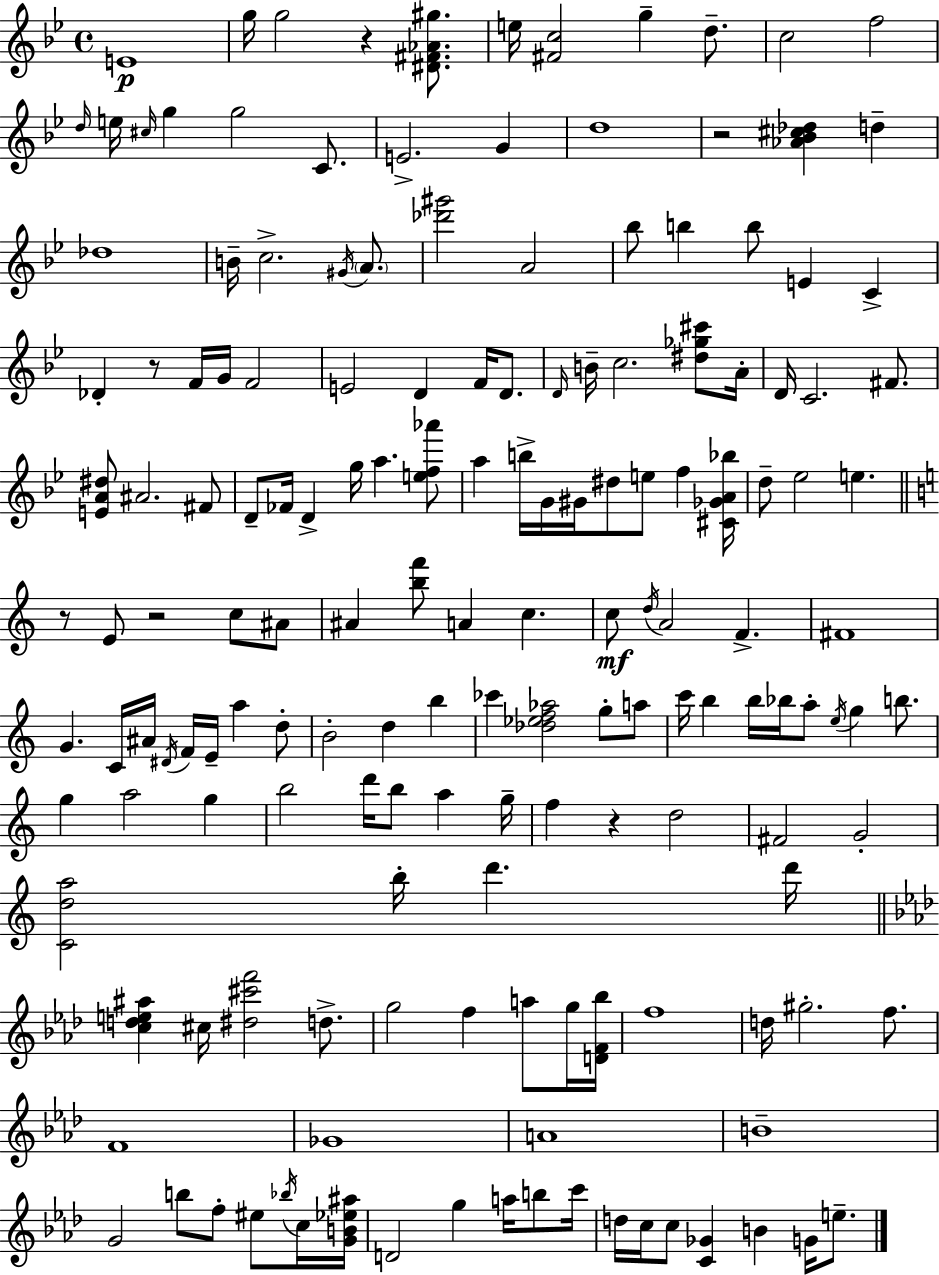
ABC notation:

X:1
T:
M:C
L:1/8
K:Gm
!p!=E8 | g/2 g4 z2 [^D^F_A^g]3/2 | =e/2 [^Fc]4 !tenuto!g2 !tenuto!d3/2 | c4 f4 |
{d/2} =e/2 {^c/2} g2 g4 =C3/2 | !accent!=E6 G2 | d8 | z4 [_AB^c_d]2 !tenuto!=d2 |
_d8 | !tenuto!=B/2 !accent!c6 {/^G/2} A3/2 | [_d'^g']4 A4 | b =b2 =b =E2 !accent!C2 |
._D2 z F/2 G/2 F4 | =E4 D2 F/2 D3/2 | {D/2} !tenuto!=B/2 c6 [^d_g^c'] .A/2 | D/2 C6 ^F3/2 |
[=EA^d] ^A6 ^F | !tenuto!D _F/2 !accent!D2 g/2 a3 [=e=f_a'] | a2 !accent!=b/2 G/2 ^G/2 ^d =e f2 [^C_GA_b]/2 | !tenuto!d e4 =e3 ||
K:C
z E z4 c ^A | ^A2 [bf'] =A2 c3 | !mf!c {/d/2} A4 !accent!F3 | ^F8 |
G3 C/2 ^A/2 {/^D/2} F/2 !tenuto!E/2 =a2 .=d | .B4 d2 b2 | _c'2 [_d_ef_a]4 .g =a | c'/2 b2 b/2 _b/2 .a {/e/2} g2 =b3/2 |
g2 a4 g2 | b4 d'/2 b a2 !tenuto!g/2 | f2 z2 d4 | ^F4 .G4 |
[Cda]4 .b/2 d'3 d'/2 ||
K:Ab
[c=d=e^a]2 ^c/2 [^d^c'f']4 !accent!=d3/2 | g4 f2 =a g/2 [=DFb]/2 | f8 | =d/2 .^g6 f3/2 |
F8 | _G8 | =A8 | !tenuto!=B8 |
G4 =b .f ^e {/_b/2} c/2 [G=B_e^a]/2 | =D4 g2 =a/2 =b c'/2 | =d/2 c/2 c [C_G]2 =B2 =G/2 !tenuto!=e3/2 |]